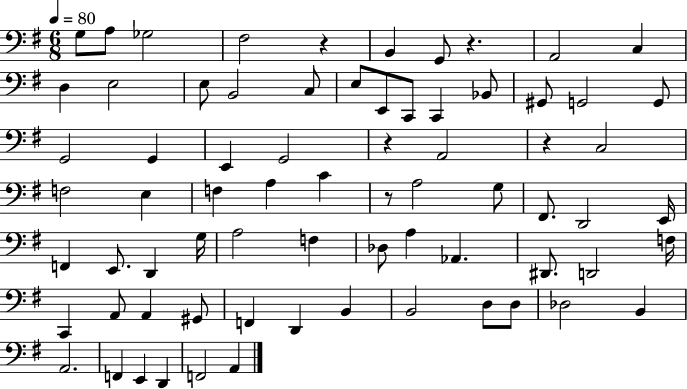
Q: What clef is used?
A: bass